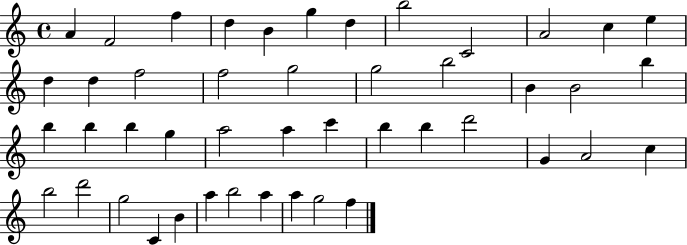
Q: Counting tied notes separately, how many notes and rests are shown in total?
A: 46